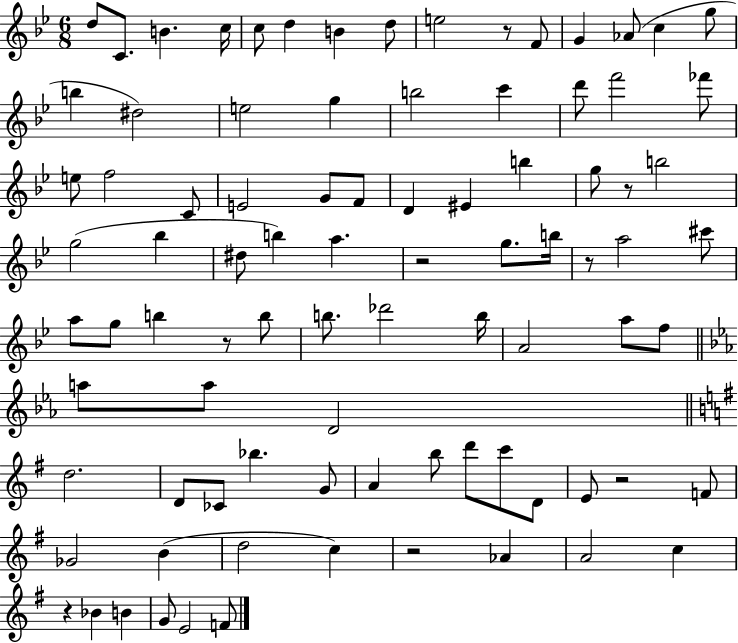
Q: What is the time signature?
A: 6/8